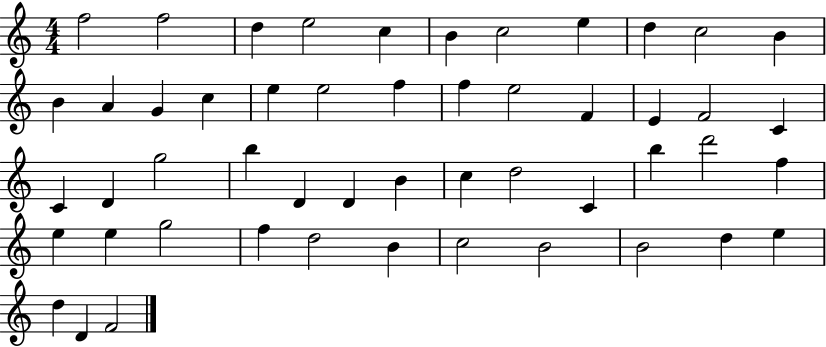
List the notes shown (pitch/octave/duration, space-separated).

F5/h F5/h D5/q E5/h C5/q B4/q C5/h E5/q D5/q C5/h B4/q B4/q A4/q G4/q C5/q E5/q E5/h F5/q F5/q E5/h F4/q E4/q F4/h C4/q C4/q D4/q G5/h B5/q D4/q D4/q B4/q C5/q D5/h C4/q B5/q D6/h F5/q E5/q E5/q G5/h F5/q D5/h B4/q C5/h B4/h B4/h D5/q E5/q D5/q D4/q F4/h